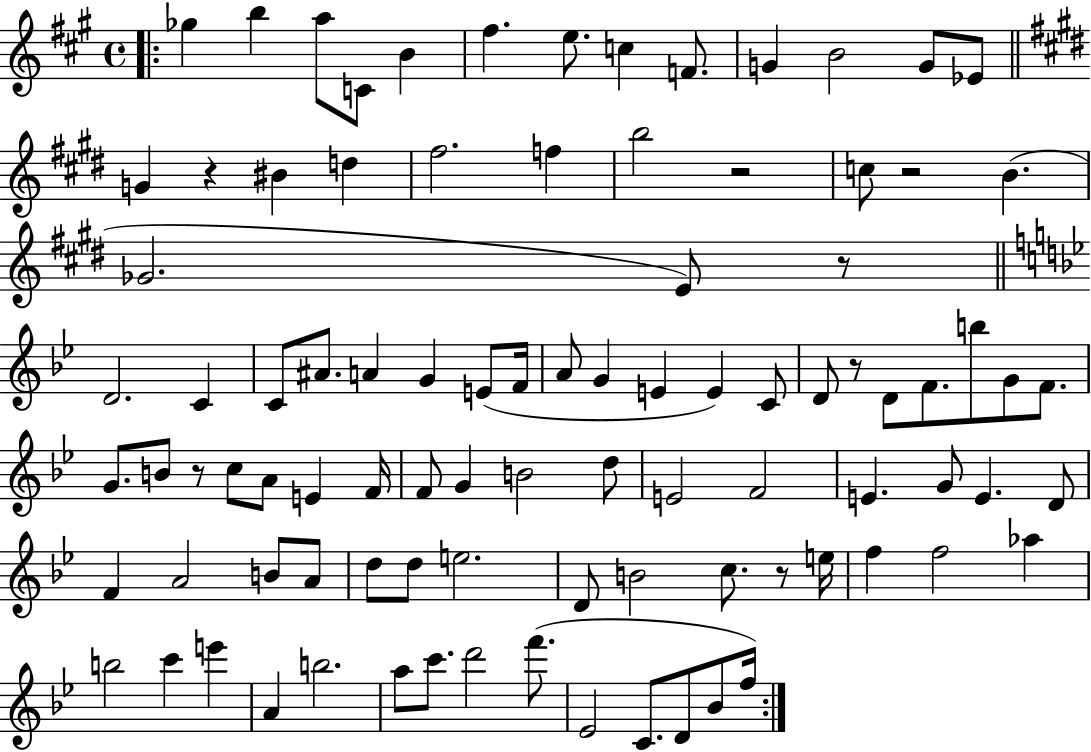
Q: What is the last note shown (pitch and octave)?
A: F5